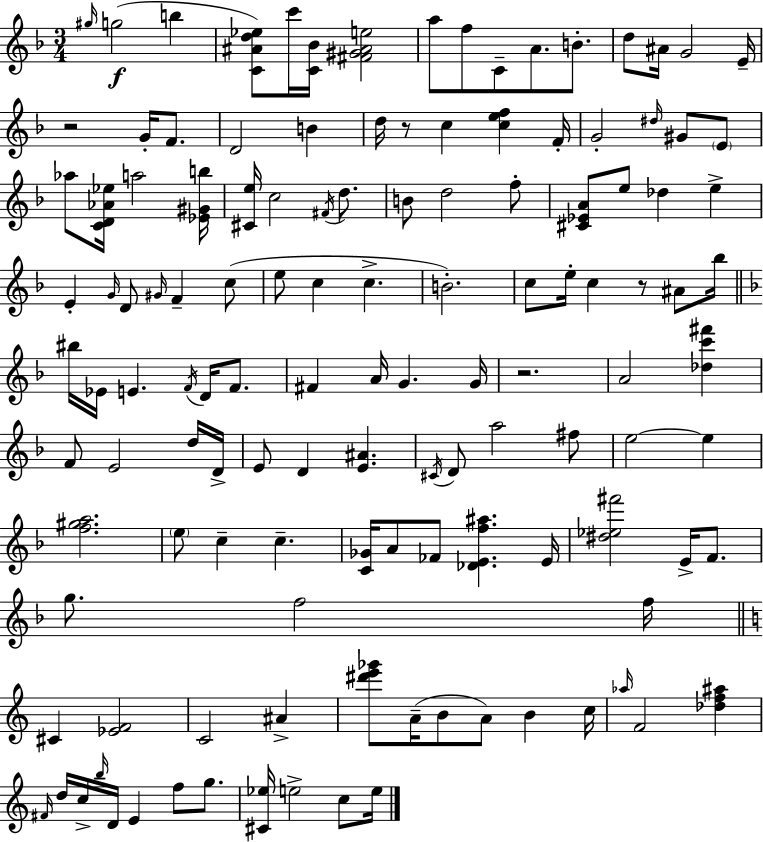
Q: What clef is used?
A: treble